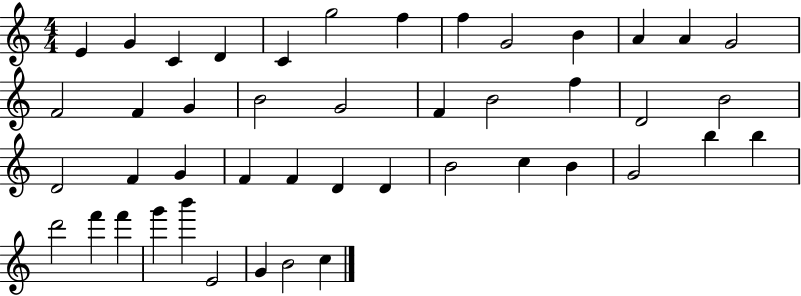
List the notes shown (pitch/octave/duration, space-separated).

E4/q G4/q C4/q D4/q C4/q G5/h F5/q F5/q G4/h B4/q A4/q A4/q G4/h F4/h F4/q G4/q B4/h G4/h F4/q B4/h F5/q D4/h B4/h D4/h F4/q G4/q F4/q F4/q D4/q D4/q B4/h C5/q B4/q G4/h B5/q B5/q D6/h F6/q F6/q G6/q B6/q E4/h G4/q B4/h C5/q